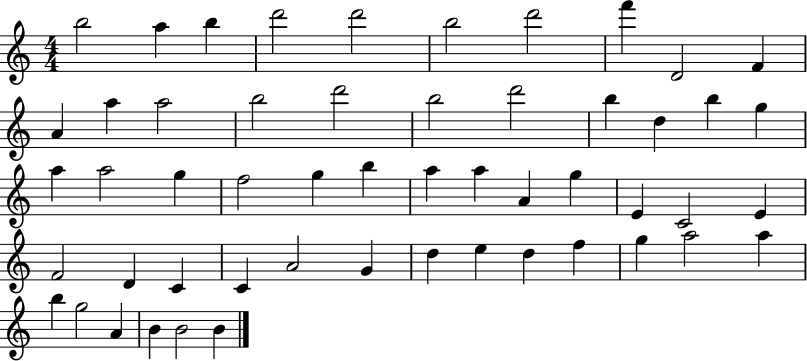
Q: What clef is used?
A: treble